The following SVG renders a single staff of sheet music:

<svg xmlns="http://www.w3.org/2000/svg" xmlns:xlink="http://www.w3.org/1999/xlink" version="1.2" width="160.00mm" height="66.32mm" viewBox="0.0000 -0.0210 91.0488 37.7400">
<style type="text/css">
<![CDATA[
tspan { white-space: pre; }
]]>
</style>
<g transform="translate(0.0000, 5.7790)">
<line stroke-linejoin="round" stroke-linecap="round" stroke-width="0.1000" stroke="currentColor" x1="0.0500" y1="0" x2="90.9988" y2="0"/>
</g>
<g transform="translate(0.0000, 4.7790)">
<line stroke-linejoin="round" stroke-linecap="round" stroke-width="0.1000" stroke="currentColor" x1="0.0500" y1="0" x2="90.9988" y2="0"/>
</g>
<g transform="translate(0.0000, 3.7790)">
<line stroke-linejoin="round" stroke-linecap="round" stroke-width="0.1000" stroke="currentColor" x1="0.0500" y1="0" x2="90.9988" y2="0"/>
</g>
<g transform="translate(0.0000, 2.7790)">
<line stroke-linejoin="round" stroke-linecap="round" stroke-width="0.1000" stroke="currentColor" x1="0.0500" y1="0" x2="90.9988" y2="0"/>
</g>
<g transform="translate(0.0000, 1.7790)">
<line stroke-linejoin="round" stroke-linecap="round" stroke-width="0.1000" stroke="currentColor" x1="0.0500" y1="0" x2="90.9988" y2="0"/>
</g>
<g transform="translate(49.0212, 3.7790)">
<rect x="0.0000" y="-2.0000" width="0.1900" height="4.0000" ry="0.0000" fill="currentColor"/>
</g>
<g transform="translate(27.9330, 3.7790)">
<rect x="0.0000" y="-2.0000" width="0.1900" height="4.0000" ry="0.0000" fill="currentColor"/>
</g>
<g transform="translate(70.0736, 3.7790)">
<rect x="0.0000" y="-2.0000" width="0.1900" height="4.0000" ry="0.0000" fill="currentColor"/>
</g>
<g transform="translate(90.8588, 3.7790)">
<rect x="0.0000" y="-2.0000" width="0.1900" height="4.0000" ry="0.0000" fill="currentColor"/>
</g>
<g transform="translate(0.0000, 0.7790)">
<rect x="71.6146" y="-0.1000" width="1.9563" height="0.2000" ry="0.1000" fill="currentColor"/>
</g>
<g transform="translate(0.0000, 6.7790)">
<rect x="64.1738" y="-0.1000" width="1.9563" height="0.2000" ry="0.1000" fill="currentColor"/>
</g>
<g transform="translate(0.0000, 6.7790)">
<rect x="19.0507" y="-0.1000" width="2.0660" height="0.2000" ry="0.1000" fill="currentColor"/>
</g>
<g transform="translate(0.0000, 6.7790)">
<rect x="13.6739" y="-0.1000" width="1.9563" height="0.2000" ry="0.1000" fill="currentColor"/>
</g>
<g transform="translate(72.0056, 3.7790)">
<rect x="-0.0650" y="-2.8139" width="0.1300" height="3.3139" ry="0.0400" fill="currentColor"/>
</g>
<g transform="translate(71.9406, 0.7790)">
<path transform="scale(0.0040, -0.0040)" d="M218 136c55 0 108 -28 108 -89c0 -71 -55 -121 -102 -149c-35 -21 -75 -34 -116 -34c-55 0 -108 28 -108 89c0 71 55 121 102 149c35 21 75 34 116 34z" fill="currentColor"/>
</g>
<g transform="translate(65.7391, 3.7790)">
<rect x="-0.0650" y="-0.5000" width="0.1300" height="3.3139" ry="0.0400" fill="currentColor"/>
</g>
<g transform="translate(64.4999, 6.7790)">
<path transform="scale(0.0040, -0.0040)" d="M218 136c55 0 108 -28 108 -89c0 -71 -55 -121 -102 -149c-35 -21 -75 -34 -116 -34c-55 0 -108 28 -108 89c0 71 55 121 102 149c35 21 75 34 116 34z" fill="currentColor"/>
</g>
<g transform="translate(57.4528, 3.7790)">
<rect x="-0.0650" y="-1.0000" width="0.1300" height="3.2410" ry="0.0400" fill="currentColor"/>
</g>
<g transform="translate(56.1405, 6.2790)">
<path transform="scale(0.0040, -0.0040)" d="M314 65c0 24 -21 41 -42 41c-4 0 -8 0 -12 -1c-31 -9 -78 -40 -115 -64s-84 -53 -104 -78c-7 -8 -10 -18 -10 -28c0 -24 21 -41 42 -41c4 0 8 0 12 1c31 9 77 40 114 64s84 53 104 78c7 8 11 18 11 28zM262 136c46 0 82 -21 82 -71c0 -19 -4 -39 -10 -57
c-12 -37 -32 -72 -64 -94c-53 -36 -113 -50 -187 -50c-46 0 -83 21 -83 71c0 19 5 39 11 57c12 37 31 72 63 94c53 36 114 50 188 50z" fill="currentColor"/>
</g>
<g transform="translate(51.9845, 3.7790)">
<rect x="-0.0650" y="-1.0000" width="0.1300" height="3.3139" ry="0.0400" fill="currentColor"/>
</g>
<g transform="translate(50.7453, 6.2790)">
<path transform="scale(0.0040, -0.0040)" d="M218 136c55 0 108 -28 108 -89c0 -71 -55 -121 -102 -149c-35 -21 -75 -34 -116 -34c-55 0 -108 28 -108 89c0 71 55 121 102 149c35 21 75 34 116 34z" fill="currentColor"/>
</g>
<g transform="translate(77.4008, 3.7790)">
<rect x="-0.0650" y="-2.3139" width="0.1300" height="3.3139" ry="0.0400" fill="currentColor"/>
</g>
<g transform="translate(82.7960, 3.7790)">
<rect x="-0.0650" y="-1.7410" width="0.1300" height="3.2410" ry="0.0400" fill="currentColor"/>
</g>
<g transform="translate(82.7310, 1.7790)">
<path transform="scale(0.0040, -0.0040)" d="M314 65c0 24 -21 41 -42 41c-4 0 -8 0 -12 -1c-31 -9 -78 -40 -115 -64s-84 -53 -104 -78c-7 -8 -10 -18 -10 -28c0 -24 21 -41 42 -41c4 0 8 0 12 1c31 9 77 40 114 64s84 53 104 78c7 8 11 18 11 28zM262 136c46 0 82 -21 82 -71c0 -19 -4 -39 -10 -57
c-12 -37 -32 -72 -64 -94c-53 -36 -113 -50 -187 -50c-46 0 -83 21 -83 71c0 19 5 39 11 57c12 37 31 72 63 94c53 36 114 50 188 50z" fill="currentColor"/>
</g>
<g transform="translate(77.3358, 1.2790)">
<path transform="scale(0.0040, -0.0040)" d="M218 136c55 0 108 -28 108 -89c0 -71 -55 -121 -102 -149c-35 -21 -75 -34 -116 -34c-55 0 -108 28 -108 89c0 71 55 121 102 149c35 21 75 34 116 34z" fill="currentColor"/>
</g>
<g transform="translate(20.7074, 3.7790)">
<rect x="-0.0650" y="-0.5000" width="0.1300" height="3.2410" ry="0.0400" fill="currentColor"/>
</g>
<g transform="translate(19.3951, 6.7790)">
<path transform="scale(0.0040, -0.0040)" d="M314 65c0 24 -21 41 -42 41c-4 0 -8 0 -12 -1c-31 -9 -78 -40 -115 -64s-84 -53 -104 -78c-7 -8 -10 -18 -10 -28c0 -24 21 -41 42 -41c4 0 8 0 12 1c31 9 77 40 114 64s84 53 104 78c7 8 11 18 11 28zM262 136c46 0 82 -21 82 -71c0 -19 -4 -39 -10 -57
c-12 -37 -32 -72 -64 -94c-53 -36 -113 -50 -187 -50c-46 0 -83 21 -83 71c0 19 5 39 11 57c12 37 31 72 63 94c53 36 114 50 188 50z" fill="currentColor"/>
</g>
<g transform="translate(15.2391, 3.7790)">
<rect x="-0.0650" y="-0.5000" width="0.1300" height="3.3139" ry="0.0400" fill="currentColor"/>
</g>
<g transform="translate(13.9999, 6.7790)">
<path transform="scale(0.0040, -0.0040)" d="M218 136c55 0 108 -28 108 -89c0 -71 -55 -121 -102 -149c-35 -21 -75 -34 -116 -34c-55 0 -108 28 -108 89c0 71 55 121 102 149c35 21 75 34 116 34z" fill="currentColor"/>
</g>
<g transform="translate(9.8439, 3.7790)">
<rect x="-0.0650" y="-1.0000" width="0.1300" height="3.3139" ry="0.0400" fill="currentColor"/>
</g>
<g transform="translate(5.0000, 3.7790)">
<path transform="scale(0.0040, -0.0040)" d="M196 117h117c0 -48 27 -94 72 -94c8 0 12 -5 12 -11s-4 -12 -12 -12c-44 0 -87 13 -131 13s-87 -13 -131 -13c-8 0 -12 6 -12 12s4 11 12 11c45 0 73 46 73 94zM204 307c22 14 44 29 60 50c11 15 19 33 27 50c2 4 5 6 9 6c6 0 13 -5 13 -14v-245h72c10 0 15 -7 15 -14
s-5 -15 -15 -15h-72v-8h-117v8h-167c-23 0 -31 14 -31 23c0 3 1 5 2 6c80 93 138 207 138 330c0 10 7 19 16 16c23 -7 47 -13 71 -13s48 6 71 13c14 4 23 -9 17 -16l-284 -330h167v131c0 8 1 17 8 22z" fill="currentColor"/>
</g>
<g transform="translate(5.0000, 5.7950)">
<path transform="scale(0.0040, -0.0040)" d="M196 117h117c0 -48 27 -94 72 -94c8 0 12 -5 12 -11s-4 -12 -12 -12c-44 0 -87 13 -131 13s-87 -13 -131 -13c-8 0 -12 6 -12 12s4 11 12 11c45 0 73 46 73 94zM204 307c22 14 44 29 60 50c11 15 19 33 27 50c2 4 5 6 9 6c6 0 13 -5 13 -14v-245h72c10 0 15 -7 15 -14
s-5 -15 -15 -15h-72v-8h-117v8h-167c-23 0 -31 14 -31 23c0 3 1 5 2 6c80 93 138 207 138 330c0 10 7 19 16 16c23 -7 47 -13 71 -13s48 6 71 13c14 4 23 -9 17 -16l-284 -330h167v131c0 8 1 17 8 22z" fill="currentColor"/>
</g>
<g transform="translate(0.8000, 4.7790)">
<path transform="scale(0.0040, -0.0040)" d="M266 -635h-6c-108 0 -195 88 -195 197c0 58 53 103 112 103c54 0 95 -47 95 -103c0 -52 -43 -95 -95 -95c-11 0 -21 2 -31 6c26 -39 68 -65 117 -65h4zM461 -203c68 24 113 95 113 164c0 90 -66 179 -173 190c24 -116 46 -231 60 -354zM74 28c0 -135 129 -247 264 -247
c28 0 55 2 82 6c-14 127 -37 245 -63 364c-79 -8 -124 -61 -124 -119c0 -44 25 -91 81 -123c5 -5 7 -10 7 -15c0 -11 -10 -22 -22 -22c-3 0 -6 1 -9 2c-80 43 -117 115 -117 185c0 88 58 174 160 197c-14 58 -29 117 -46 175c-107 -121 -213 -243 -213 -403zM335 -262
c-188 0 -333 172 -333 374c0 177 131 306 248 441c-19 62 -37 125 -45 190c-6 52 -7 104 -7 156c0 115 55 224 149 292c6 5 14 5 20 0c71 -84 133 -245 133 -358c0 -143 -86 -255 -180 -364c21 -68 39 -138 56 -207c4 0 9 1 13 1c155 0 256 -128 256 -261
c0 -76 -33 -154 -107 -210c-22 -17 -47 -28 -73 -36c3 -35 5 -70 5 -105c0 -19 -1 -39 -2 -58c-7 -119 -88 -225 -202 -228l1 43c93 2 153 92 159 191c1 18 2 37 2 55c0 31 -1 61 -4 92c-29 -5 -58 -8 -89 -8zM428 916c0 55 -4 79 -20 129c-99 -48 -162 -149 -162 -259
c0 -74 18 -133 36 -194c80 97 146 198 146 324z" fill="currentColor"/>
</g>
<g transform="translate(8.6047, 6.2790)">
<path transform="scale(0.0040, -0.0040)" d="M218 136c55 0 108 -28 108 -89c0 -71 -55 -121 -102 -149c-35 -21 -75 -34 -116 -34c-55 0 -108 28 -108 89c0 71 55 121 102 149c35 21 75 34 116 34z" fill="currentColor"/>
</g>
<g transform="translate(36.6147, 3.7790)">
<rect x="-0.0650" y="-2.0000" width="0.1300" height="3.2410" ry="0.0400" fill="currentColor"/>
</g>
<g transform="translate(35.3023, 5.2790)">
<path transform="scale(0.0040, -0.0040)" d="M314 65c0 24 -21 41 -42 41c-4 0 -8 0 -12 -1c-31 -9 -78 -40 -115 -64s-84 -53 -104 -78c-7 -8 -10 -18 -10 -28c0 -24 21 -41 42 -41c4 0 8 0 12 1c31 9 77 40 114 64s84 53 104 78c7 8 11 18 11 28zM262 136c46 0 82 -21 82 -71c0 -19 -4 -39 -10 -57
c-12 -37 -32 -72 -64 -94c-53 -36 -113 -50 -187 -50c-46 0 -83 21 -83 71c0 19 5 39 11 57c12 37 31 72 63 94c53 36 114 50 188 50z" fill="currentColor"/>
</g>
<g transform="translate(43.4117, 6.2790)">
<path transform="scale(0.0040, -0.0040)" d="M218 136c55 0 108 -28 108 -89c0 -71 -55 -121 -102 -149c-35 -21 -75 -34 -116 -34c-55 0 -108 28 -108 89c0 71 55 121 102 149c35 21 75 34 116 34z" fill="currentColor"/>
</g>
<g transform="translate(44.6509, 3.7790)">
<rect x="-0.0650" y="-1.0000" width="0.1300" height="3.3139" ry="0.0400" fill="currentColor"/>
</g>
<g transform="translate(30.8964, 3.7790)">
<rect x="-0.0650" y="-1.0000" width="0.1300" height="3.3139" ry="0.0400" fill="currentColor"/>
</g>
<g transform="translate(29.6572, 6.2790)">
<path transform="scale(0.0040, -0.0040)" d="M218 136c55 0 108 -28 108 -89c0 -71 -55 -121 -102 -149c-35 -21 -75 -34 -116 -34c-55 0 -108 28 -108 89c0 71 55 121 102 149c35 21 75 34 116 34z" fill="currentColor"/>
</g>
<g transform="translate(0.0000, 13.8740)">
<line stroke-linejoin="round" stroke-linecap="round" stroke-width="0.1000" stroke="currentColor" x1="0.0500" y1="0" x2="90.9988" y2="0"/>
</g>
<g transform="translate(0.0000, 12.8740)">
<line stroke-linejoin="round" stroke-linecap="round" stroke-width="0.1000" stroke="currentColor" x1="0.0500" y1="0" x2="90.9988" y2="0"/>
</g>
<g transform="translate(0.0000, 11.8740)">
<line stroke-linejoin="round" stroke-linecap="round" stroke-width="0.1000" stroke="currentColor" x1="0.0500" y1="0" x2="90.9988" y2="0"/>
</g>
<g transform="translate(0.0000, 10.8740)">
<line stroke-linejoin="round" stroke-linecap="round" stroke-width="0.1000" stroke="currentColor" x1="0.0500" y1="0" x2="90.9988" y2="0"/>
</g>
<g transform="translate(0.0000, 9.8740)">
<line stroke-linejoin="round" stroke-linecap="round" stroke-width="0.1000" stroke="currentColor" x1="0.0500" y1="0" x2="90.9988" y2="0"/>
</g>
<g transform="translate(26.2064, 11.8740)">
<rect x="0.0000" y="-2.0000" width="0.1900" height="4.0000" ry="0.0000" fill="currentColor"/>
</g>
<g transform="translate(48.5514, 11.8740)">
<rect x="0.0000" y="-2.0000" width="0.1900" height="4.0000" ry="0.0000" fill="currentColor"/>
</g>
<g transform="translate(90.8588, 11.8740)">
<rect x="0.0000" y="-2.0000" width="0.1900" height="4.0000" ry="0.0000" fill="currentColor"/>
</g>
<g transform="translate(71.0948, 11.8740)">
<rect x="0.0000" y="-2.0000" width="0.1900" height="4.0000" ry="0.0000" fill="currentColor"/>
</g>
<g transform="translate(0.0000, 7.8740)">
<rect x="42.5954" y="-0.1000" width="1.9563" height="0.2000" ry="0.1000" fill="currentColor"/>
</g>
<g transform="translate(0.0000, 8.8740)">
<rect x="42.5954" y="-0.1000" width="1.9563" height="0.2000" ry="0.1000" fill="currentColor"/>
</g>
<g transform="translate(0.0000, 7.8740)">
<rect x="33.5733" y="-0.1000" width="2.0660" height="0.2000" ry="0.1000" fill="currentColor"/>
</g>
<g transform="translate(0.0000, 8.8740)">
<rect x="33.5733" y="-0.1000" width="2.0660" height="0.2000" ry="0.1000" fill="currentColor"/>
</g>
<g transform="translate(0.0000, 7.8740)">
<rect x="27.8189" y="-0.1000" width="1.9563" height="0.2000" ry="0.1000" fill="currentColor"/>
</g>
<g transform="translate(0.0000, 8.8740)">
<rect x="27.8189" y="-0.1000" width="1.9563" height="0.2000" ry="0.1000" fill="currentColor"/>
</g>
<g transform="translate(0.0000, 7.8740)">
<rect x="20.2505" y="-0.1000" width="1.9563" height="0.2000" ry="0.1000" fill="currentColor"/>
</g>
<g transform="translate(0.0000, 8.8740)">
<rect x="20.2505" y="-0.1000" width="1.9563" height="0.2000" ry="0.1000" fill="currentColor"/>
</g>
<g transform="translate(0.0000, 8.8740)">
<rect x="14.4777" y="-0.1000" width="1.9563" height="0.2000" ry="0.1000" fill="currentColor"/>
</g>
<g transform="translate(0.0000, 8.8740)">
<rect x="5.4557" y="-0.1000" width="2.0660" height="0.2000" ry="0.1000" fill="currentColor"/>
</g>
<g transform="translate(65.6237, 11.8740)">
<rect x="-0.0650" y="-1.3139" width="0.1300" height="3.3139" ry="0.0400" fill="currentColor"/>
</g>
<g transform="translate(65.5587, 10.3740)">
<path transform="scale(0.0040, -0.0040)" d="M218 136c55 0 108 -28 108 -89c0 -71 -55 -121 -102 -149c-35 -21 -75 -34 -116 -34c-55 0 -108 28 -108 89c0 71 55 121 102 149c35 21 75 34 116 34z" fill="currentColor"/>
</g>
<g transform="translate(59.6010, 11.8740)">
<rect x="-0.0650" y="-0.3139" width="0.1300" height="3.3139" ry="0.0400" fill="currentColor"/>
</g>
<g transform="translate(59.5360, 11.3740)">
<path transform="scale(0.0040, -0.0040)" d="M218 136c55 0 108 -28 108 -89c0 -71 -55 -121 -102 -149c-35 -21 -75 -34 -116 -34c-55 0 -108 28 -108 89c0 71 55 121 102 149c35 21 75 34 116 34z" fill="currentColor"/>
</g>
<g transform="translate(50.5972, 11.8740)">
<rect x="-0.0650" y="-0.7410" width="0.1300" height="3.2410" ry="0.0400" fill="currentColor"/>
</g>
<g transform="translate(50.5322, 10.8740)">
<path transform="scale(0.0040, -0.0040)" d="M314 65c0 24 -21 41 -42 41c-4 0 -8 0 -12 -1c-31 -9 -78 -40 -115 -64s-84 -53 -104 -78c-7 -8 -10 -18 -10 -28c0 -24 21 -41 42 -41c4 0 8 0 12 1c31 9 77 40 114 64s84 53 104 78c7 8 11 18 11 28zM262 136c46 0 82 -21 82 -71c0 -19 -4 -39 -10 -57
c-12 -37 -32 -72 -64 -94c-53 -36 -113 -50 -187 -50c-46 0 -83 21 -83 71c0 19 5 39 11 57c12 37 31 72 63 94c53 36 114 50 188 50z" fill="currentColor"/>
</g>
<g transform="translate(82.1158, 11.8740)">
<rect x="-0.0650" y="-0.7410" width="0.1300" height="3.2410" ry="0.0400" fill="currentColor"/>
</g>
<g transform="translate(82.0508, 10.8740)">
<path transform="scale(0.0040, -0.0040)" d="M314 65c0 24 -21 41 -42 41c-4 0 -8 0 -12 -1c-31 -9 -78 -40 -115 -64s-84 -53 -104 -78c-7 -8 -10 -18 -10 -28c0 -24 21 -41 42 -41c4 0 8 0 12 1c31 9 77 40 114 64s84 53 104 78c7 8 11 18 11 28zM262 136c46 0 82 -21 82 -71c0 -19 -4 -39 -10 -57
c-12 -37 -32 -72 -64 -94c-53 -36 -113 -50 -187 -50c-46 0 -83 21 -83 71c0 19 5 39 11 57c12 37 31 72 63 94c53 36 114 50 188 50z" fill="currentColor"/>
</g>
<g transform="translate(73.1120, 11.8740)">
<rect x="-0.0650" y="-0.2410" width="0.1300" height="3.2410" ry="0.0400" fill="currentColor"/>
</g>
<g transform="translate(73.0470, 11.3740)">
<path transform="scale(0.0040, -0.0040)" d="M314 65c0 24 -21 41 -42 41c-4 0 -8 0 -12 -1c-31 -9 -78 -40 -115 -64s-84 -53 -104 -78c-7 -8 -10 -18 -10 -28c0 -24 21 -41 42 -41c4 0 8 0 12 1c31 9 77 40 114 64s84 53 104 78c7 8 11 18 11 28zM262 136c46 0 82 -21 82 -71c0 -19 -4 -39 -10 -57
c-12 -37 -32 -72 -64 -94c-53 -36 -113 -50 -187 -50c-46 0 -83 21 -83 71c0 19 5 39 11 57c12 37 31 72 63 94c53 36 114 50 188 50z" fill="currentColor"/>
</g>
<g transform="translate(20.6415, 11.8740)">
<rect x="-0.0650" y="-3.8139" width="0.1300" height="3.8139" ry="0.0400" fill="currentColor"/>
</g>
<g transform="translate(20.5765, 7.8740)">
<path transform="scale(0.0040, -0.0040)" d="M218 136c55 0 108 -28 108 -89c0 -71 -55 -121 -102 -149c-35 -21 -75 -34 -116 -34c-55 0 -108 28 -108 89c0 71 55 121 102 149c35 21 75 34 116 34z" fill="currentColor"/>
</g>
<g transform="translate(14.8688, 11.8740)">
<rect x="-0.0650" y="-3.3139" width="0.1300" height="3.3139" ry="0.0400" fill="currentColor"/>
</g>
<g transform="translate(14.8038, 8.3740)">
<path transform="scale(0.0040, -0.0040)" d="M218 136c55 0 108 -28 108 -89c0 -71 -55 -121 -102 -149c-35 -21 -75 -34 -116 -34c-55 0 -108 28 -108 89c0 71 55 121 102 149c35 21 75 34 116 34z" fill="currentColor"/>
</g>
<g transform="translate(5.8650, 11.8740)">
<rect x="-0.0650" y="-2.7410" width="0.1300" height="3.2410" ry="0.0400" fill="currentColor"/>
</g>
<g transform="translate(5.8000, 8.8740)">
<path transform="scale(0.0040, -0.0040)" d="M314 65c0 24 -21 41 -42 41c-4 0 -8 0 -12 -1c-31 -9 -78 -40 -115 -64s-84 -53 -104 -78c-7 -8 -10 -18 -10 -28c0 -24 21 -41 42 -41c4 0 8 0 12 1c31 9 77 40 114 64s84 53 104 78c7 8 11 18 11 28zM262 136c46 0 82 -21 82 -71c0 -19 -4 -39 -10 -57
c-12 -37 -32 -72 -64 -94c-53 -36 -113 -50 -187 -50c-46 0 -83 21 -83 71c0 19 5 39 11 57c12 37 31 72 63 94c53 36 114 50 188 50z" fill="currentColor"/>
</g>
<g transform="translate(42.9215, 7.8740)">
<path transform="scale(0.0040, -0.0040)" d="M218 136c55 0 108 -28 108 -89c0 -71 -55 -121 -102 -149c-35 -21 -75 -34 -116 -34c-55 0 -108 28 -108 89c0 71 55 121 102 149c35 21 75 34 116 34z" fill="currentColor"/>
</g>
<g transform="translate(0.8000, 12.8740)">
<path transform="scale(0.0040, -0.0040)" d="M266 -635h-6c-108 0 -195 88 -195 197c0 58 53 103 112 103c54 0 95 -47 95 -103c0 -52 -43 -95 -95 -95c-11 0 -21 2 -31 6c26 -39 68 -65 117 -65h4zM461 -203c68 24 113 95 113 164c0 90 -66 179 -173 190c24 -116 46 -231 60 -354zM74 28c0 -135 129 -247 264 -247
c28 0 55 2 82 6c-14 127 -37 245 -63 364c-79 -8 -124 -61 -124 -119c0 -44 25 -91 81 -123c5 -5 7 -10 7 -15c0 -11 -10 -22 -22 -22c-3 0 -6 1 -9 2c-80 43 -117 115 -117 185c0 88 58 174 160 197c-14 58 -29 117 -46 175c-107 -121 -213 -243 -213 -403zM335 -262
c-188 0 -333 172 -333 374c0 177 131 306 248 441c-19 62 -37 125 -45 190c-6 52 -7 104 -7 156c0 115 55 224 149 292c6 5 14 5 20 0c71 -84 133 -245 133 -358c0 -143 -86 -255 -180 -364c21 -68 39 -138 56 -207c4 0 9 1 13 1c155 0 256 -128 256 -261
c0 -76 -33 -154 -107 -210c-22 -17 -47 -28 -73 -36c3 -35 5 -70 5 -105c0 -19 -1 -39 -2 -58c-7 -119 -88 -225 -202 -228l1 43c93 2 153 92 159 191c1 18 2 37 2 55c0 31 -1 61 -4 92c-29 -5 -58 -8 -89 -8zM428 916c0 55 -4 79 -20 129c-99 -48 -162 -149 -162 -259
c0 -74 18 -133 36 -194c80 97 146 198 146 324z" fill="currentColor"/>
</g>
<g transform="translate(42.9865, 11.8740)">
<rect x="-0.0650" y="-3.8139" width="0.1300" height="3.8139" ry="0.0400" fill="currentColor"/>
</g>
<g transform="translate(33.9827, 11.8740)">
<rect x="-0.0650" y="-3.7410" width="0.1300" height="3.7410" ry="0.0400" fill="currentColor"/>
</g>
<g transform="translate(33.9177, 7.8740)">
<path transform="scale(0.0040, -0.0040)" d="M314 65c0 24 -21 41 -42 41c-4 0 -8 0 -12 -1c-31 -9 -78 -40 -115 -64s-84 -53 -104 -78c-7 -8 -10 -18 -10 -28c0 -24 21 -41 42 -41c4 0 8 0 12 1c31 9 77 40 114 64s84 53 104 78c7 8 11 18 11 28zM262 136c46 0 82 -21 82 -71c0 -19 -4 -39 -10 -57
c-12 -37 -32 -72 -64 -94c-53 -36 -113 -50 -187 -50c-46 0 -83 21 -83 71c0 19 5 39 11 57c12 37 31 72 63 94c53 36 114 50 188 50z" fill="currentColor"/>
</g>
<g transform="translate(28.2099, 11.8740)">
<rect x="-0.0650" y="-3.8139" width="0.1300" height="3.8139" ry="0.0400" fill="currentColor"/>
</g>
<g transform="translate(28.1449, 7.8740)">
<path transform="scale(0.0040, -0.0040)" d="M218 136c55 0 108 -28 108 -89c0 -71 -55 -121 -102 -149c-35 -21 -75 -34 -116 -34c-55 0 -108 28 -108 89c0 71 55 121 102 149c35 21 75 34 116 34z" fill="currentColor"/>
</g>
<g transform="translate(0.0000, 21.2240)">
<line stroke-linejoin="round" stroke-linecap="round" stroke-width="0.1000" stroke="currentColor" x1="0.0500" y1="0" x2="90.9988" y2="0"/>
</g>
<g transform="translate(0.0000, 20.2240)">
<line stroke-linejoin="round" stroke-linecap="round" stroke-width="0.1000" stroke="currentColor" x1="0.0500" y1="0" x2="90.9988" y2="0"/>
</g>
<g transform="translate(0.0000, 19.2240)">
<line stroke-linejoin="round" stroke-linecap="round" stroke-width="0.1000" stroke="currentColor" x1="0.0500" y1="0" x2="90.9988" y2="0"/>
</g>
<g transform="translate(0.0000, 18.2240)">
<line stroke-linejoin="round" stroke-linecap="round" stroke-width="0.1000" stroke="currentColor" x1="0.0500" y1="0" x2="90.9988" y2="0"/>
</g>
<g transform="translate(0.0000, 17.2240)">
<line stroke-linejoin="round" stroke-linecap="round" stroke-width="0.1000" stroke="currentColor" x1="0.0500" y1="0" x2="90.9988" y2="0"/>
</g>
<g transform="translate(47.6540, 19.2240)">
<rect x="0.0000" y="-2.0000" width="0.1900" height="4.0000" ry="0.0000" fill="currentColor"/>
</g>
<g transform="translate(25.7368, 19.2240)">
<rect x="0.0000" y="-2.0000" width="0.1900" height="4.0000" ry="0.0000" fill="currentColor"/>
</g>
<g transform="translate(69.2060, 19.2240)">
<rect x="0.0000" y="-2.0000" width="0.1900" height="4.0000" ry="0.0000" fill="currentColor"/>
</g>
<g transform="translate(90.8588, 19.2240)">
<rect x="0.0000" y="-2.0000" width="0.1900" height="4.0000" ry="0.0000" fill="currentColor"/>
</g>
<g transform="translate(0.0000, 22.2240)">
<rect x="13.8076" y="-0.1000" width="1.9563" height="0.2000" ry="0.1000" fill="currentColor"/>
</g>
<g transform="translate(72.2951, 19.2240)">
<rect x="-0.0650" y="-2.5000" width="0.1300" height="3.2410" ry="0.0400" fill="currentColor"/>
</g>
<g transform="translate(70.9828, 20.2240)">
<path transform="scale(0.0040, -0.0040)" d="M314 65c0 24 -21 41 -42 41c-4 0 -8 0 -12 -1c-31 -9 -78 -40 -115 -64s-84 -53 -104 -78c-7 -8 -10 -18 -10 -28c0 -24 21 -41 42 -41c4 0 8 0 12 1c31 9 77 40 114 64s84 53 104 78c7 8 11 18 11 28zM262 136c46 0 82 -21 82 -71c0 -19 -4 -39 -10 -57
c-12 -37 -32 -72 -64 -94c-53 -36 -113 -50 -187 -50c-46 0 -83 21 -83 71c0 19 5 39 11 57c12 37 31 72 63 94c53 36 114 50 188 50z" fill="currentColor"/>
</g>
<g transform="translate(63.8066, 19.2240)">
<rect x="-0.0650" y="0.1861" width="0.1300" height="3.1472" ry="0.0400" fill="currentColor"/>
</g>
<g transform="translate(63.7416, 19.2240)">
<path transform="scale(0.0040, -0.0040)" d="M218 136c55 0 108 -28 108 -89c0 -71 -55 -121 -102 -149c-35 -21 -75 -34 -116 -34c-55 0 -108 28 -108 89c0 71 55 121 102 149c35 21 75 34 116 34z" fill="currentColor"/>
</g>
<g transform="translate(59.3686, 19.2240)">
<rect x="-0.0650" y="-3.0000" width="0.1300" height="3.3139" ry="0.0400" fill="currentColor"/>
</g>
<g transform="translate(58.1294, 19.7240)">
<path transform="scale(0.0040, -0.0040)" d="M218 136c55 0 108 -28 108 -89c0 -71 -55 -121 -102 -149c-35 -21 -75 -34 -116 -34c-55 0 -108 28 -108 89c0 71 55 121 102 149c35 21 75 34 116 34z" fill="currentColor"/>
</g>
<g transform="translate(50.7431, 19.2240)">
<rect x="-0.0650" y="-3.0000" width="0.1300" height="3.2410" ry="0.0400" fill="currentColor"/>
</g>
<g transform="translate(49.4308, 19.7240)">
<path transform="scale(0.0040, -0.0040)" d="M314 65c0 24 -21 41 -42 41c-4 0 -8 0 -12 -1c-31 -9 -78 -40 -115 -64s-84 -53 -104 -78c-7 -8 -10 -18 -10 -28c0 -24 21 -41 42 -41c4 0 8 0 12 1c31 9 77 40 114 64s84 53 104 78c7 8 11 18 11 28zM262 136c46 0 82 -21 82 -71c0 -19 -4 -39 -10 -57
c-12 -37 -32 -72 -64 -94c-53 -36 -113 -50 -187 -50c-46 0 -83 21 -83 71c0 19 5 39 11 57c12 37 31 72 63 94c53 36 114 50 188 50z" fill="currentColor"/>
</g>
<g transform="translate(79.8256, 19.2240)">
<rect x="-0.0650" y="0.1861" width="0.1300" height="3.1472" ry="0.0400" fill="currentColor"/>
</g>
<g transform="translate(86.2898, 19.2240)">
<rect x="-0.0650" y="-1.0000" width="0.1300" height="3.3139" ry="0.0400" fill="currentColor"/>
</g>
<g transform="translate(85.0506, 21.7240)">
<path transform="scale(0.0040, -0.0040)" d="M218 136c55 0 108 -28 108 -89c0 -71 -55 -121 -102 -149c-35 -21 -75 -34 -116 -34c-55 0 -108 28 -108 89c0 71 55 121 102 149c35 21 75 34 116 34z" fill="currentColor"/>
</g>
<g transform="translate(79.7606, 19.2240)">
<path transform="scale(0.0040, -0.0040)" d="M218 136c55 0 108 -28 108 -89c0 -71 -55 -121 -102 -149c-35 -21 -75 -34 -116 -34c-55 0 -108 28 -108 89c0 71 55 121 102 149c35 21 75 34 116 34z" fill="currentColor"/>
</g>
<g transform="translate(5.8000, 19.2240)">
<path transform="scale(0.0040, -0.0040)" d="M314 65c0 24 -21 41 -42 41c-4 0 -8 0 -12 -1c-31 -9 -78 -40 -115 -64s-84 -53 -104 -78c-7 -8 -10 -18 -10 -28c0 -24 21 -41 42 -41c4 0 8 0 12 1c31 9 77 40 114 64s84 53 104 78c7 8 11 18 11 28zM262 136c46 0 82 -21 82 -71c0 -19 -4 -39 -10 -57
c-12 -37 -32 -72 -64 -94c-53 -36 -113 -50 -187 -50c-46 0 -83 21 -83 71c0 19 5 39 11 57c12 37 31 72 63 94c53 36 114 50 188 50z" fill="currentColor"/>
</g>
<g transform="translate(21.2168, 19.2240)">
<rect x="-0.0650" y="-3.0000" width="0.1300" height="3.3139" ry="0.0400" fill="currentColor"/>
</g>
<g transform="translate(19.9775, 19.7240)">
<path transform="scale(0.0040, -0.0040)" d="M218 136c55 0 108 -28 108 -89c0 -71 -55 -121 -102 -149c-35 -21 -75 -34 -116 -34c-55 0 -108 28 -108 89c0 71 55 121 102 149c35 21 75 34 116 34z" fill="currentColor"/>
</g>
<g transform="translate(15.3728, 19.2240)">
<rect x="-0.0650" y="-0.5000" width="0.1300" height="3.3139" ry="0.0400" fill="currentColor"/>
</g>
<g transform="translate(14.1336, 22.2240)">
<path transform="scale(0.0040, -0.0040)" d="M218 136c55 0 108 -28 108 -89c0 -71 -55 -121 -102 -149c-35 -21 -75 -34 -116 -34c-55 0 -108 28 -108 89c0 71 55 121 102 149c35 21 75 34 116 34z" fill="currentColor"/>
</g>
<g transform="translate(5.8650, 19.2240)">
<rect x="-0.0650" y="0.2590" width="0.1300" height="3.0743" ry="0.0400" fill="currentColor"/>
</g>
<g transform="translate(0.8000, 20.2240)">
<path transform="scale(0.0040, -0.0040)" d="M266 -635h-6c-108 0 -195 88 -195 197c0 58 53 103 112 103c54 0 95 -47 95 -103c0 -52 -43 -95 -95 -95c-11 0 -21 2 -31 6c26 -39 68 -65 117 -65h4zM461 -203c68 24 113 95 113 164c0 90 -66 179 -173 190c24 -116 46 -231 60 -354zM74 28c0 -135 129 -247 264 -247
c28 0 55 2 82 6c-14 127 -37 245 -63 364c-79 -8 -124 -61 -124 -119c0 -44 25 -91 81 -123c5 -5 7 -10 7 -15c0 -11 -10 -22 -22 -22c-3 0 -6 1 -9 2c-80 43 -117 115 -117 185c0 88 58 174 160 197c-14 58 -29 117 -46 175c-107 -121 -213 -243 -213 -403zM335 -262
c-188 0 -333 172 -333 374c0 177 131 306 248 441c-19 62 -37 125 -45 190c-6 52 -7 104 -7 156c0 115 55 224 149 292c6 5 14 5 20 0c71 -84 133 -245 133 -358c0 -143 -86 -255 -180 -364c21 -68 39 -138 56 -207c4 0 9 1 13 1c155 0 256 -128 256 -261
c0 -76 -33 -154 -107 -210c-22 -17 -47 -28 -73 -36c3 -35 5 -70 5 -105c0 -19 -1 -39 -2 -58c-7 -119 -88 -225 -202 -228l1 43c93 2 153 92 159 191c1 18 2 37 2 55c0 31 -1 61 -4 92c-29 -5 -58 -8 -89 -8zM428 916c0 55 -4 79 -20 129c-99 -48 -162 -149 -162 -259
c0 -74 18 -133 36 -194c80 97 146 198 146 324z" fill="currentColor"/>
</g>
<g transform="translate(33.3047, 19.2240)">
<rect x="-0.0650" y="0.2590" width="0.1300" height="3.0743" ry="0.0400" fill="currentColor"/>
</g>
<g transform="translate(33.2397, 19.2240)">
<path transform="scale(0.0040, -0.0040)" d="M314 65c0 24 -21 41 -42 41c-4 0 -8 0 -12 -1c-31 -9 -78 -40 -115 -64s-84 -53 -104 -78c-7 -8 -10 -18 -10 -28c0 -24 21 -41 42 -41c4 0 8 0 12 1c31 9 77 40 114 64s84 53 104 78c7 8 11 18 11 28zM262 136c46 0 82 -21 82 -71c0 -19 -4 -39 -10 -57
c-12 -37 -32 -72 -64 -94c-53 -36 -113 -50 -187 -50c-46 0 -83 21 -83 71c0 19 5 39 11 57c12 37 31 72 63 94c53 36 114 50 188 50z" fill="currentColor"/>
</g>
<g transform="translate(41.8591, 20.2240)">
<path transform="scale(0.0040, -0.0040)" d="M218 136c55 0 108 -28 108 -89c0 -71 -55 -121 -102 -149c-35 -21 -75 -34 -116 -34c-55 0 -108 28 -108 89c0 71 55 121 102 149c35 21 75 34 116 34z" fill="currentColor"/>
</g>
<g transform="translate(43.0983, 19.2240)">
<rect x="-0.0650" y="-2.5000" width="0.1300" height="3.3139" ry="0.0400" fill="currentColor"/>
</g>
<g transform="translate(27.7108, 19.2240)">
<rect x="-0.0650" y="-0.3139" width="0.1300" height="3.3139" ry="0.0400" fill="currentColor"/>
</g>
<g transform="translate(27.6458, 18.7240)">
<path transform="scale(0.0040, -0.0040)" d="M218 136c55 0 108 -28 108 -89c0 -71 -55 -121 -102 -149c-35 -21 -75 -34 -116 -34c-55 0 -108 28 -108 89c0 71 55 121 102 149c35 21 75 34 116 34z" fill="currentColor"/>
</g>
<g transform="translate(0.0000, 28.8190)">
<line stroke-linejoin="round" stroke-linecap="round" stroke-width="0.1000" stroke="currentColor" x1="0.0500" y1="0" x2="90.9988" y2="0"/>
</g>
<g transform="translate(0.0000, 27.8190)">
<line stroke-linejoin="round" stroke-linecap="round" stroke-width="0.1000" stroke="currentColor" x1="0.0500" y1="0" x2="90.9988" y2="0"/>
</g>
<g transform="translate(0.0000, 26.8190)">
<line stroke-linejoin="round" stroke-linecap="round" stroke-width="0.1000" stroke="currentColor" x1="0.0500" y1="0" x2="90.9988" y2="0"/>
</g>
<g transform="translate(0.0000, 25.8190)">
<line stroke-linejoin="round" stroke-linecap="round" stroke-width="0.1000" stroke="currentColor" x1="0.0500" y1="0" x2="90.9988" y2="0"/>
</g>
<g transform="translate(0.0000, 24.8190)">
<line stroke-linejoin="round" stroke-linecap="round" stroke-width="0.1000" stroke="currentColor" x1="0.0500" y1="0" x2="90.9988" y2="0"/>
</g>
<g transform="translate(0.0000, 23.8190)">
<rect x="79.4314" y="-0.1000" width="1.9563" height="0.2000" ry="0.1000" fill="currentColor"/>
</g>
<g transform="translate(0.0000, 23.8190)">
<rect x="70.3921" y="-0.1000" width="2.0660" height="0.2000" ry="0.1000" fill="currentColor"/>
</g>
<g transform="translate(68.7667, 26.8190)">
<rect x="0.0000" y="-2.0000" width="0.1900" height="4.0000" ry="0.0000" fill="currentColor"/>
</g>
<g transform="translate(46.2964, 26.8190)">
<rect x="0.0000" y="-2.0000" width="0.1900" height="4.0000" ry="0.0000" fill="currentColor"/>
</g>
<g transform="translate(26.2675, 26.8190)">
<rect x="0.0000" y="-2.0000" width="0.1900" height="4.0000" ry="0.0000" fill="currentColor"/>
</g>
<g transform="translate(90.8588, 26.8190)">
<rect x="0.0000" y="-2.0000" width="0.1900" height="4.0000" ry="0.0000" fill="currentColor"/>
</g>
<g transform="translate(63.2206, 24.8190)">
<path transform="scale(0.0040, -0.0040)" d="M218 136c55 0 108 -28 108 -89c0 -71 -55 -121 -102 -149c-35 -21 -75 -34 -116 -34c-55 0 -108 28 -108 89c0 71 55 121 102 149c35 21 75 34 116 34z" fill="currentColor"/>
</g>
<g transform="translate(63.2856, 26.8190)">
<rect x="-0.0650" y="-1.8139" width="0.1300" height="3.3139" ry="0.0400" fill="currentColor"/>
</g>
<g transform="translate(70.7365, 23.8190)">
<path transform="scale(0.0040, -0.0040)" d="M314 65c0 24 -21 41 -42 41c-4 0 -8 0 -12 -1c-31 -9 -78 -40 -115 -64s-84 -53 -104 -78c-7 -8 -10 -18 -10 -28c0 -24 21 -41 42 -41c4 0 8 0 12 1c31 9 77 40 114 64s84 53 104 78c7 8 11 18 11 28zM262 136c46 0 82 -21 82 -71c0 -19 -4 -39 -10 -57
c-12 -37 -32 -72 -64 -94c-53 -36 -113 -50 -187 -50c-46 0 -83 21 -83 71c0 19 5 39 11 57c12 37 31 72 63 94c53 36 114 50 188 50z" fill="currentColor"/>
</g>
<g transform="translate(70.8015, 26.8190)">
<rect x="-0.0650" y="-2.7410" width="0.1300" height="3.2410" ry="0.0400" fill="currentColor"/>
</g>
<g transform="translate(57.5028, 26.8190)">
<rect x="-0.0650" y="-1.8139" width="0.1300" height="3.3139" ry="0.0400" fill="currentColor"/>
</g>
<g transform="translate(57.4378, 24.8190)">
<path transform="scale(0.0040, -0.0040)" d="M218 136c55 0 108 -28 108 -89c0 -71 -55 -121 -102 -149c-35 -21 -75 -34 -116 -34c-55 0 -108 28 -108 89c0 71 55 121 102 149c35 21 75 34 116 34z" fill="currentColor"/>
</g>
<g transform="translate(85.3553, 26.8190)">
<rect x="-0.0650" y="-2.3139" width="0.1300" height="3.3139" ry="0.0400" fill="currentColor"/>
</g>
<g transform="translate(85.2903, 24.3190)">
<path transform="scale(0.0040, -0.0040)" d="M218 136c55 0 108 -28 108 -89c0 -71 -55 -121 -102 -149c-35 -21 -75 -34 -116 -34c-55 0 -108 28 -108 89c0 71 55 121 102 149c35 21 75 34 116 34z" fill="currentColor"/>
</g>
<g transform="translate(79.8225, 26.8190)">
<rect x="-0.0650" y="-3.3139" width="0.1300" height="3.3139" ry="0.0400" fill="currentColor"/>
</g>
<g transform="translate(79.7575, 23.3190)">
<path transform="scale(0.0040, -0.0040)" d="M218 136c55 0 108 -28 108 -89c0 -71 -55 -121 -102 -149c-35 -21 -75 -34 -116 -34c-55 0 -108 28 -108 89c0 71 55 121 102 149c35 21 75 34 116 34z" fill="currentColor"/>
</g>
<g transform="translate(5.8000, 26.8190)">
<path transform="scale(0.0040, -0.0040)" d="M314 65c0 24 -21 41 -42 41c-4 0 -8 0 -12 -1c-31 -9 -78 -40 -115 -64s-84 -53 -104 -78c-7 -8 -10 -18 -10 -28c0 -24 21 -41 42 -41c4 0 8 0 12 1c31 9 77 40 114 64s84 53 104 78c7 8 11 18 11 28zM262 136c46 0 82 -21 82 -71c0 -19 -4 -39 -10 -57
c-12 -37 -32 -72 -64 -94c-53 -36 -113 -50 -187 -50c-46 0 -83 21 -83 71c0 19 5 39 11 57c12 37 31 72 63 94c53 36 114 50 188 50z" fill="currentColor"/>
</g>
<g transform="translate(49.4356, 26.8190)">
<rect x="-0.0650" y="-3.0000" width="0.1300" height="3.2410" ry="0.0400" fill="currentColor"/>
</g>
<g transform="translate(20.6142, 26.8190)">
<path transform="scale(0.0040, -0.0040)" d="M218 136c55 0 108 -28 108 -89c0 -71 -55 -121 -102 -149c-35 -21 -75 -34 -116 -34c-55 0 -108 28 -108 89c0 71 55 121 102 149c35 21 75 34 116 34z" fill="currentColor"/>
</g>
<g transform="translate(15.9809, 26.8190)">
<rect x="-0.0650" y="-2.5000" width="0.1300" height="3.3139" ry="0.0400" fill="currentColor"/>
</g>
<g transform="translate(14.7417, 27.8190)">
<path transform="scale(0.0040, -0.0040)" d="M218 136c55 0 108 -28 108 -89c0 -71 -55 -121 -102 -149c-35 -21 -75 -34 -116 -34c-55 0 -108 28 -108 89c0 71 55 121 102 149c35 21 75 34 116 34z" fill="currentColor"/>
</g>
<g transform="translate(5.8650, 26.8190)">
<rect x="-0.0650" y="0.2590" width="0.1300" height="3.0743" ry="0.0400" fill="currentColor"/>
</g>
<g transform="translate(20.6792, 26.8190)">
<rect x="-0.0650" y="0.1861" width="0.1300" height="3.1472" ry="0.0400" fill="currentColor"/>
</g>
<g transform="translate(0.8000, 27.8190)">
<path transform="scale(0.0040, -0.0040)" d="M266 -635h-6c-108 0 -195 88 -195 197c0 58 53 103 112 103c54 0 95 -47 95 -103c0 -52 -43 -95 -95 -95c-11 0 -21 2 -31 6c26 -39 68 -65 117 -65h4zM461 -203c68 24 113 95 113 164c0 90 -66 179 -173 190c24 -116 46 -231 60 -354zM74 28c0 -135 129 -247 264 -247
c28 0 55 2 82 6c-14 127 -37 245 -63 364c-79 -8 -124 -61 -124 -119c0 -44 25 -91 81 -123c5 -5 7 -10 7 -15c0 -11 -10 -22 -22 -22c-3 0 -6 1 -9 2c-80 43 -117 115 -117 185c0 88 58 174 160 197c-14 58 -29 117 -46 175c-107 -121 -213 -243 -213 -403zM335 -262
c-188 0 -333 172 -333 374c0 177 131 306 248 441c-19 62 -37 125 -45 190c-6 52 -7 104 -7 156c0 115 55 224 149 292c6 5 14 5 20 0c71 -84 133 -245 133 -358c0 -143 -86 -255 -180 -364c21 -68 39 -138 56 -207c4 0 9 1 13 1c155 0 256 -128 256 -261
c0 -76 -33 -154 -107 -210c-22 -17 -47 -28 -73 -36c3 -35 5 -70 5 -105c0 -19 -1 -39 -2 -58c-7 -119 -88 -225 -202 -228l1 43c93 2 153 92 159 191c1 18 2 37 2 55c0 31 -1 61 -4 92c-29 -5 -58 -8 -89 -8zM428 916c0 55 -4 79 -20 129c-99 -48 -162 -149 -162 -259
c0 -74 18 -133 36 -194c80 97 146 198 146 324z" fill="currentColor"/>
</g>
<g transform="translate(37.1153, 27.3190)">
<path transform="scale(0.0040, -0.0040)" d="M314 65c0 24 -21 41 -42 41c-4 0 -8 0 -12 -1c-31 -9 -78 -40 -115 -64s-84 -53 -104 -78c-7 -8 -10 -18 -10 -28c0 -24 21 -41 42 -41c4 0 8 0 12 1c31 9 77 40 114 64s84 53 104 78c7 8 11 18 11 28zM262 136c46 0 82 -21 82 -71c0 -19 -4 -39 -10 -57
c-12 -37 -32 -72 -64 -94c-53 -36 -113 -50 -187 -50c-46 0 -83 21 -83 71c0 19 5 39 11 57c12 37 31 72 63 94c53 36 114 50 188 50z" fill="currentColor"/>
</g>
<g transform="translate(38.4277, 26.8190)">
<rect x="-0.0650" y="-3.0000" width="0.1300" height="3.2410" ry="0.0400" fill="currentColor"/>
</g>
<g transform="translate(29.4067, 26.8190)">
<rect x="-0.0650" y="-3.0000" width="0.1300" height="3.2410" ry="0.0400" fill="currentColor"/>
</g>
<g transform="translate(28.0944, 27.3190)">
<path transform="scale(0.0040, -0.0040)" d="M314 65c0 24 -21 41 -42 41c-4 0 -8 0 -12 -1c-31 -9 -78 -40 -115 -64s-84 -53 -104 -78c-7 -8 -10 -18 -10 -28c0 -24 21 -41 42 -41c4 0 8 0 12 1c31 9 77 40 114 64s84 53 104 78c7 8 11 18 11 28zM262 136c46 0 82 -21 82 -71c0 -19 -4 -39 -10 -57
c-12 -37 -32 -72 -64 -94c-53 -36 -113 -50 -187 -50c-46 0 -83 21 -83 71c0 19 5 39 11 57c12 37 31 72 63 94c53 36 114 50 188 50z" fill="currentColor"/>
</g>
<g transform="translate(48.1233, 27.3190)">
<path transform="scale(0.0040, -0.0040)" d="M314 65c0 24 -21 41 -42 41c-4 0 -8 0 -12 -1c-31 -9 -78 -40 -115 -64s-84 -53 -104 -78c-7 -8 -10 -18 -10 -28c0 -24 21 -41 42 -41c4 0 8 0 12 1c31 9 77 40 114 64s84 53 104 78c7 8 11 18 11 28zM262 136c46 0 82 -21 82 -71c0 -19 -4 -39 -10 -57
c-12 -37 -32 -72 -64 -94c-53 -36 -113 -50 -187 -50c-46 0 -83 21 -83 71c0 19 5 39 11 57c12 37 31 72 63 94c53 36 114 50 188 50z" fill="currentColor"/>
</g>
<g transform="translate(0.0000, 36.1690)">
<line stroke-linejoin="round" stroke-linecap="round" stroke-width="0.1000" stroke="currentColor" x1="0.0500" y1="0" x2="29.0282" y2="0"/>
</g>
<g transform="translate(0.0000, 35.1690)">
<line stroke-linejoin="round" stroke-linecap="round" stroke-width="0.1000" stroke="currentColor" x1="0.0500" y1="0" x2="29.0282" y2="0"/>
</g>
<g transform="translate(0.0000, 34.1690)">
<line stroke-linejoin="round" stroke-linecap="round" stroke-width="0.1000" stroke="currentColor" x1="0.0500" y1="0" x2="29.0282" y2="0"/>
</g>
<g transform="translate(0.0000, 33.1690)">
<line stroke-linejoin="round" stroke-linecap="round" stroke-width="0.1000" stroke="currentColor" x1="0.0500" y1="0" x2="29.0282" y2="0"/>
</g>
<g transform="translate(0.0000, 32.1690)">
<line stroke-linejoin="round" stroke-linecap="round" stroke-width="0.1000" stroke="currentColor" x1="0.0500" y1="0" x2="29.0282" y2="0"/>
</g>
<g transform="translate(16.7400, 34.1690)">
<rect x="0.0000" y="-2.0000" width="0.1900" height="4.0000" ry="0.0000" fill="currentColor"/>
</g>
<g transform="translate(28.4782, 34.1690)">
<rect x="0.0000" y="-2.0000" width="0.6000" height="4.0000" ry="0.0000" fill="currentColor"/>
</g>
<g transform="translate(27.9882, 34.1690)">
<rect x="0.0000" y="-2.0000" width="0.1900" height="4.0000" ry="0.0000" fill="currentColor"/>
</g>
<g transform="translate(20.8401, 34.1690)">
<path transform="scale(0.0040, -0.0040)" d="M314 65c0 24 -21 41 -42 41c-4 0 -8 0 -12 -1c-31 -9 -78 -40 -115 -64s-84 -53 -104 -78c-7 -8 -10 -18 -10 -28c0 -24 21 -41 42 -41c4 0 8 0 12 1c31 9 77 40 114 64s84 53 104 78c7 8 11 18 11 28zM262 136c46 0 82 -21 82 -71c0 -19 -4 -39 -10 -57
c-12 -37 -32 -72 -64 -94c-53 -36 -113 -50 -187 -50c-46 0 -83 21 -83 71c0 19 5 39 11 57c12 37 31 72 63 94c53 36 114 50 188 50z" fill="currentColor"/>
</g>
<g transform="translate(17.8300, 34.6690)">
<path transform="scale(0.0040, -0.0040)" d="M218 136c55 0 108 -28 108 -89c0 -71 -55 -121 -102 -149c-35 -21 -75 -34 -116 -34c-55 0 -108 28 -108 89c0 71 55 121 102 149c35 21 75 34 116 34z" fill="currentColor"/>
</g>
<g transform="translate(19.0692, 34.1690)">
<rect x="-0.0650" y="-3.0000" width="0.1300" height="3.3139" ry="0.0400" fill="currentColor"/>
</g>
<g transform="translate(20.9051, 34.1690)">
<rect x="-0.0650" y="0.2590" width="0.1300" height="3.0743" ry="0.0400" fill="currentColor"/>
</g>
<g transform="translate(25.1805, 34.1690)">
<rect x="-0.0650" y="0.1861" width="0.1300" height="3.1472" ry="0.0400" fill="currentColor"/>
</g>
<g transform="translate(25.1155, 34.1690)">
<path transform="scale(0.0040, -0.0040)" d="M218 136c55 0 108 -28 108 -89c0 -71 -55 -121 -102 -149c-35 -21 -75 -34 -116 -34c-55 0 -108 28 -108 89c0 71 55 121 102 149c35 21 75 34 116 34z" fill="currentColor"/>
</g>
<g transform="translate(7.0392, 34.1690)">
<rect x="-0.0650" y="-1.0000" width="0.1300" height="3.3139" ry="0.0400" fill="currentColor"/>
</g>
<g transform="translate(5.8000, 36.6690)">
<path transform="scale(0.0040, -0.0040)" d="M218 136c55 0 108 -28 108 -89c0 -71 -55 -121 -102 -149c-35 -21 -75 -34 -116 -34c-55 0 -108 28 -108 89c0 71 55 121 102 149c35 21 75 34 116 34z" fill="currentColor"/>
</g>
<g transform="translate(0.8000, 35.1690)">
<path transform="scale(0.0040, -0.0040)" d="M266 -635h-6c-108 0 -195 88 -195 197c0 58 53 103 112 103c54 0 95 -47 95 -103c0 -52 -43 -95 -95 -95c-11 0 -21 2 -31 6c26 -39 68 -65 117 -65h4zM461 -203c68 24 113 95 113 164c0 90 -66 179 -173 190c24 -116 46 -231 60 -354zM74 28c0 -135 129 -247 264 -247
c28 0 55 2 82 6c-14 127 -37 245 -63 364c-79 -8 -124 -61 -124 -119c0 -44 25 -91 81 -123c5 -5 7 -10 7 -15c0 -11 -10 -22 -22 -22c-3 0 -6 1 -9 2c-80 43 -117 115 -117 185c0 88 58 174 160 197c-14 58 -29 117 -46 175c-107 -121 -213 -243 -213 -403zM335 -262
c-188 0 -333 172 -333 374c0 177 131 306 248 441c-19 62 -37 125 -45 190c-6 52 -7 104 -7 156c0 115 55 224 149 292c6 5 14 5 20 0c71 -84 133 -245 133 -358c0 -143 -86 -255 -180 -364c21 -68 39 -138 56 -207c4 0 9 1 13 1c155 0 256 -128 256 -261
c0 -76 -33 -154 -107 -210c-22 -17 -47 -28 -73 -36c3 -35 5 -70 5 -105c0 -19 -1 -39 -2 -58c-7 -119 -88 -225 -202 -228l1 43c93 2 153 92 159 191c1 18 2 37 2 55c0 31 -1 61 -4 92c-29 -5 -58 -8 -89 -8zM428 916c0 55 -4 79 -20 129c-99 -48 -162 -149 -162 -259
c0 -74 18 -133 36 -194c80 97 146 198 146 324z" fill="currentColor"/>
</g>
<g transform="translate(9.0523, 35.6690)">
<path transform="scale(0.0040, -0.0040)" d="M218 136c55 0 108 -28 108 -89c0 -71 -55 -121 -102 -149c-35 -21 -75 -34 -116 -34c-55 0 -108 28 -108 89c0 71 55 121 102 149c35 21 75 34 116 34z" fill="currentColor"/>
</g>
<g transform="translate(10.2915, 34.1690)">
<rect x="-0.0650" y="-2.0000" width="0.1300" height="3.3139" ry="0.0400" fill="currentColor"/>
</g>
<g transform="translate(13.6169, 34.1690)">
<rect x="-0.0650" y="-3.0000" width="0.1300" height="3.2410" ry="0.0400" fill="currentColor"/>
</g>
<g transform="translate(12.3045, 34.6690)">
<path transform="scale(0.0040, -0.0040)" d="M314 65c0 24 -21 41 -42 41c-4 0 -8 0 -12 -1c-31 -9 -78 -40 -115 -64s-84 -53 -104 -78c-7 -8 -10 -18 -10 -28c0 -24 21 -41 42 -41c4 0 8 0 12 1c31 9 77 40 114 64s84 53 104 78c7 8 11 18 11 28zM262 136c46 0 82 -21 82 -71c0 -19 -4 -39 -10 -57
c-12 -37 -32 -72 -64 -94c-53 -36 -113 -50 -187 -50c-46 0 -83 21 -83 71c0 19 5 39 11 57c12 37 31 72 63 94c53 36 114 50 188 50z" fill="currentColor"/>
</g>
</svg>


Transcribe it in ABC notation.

X:1
T:
M:4/4
L:1/8
K:C
D2 C2 C4 | D2 F4 D2 | D2 D4 C2 | a2 g2 f4 |
a4 b2 c'2 | c'2 c'4 c'2 | d4 c2 e2 | c4 d4 |
B4 C2 A2 | c2 B4 G2 | A4 A2 B2 | G4 B2 D2 |
B4 G2 B2 | A4 A4 | A4 f2 f2 | a4 b2 g2 |
D2 F2 A4 | A2 B4 B2 |]